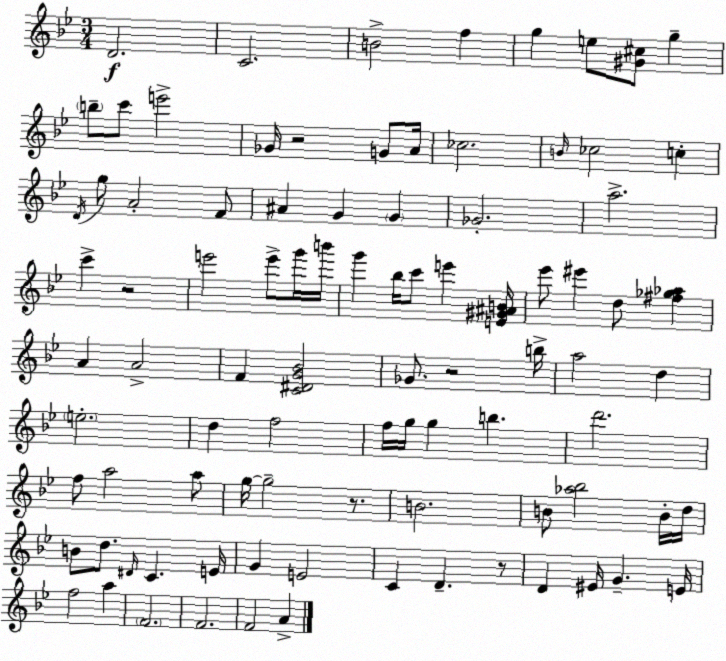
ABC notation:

X:1
T:
M:3/4
L:1/8
K:Gm
!f!D6 | C6 | !accent!=B4 f2 | g2 =e [^G^c] !tenuto!=g2 |
!tenuto!=b c' !accent!=e'4 | _G/2 z4 =G A/2 | _c6 | {=B/2} _c4 .=c2 |
{/D/2} g .A4 F | ^A2 G2 G2 | ._G6 | !accent!a6 |
!accent!c'2 z4 | =e'4 !accent!=e' g'/2 =b'/2 | g'2 b/2 c' =e'2 [=E^G^A=B]/2 | e' ^e'2 d [^f_g_a]2 |
A2 !accent!A4 | F2 [C^DGB]4 | _G3/2 z4 !accent!=b/2 | a4 d2 |
.=e6 | d2 f4 | f/2 g/2 g2 =b3 | d'6 |
f a4 a | g/2- !tenuto!g4 z3/2 | =B6 | =B [_a_b]4 .=B/2 d/2 |
=B d3/2 {^D/2} C3 =E/2 | G2 =E4 | C2 !tenuto!D3 z | D2 ^E/2 !tenuto!G3 =E/2 |
f4 a2 | F6 | F6 | F4 !accent!A2 |]